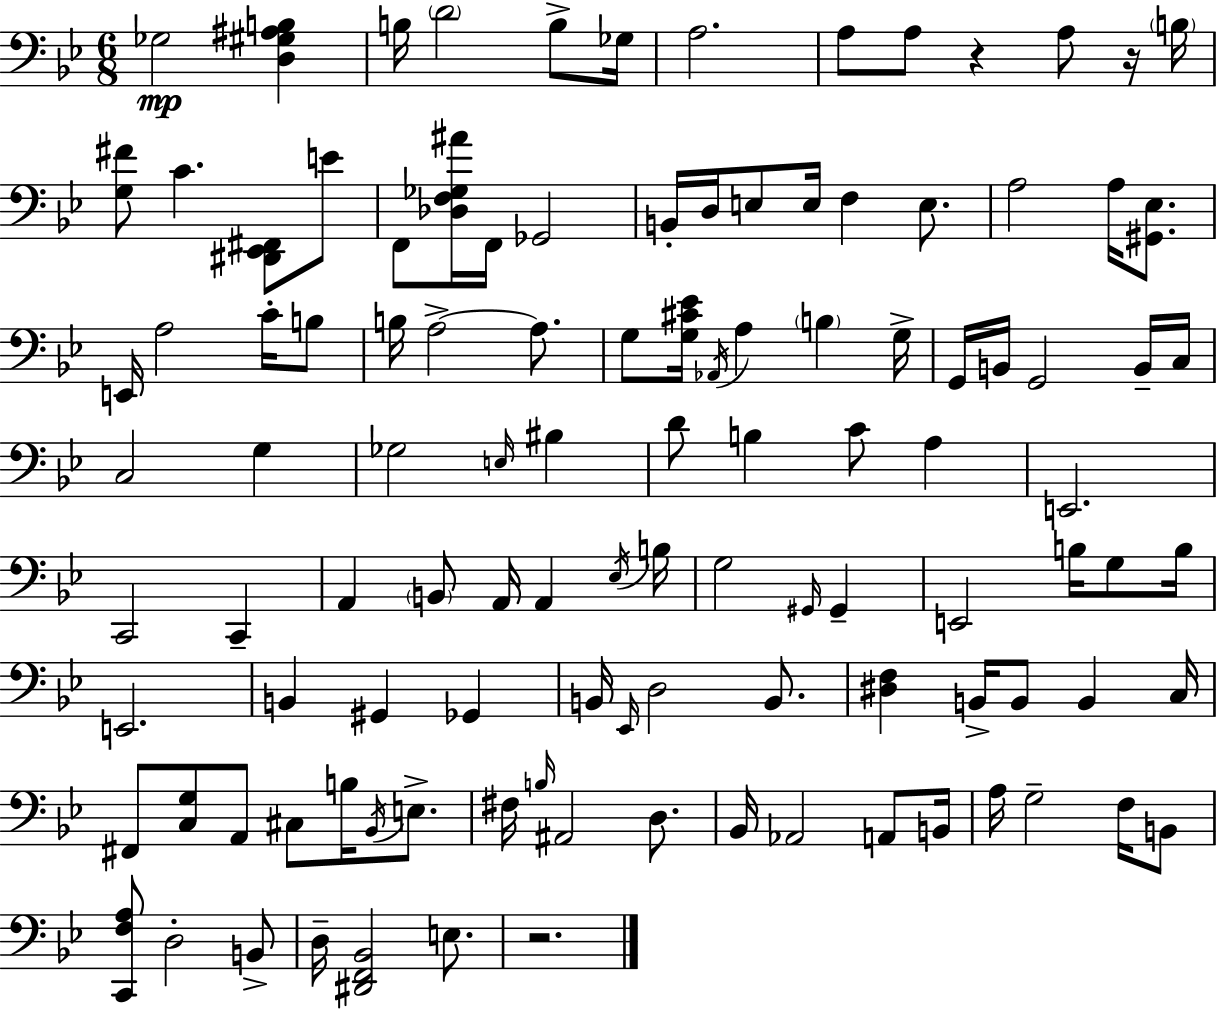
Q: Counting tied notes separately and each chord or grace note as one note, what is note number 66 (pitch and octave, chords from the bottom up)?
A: G#2